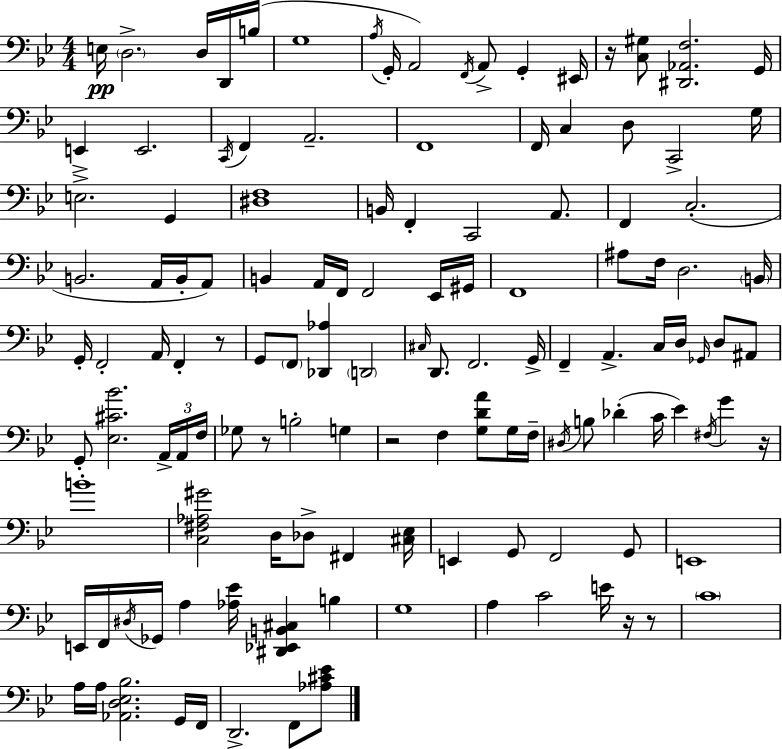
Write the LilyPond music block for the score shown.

{
  \clef bass
  \numericTimeSignature
  \time 4/4
  \key g \minor
  e16\pp \parenthesize d2.-> d16 d,16 b16( | g1 | \acciaccatura { a16 } g,16-. a,2) \acciaccatura { f,16 } a,8-> g,4-. eis,16 | r16 <c gis>8 <dis, aes, f>2. g,16 | \break e,4-> e,2. | \acciaccatura { c,16 } f,4 a,2.-- | f,1 | f,16 c4 d8 c,2-> g16 | \break e2.-> g,4 | <dis f>1 | b,16 f,4-. c,2 a,8. | f,4 c2.-.( | \break b,2. a,16 b,16-. a,8) | b,4 a,16 f,16 f,2 ees,16 gis,16 | f,1 | ais8 f16 d2. \parenthesize b,16 | \break g,16-. f,2-. a,16 f,4-. r8 | g,8 \parenthesize f,8 <des, aes>4 \parenthesize d,2 | \grace { cis16 } d,8. f,2. g,16-> | f,4-- a,4.-> c16 d16 \grace { ges,16 } d8 ais,8 | \break g,8-. <ees cis' bes'>2. \tuplet 3/2 { a,16-> a,16 f16 } | ges8 r8 b2-. g4 | r2 f4 <g d' a'>8 g16 f16-- | \acciaccatura { dis16 } b8 des'4-.( c'16 ees'4) \acciaccatura { fis16 } g'4 r16 | \break b'1-. | <c fis aes gis'>2 d16 des8-> fis,4 <cis ees>16 | e,4 g,8 f,2 g,8 | e,1 | \break e,16 f,16 \acciaccatura { dis16 } ges,16 a4 <aes ees'>16 <dis, ees, b, cis>4 b4 | g1 | a4 c'2 e'16 r16 r8 | \parenthesize c'1 | \break a16 a16 <aes, d ees bes>2. g,16 f,16 | d,2.-> f,8 <aes cis' ees'>8 | \bar "|."
}